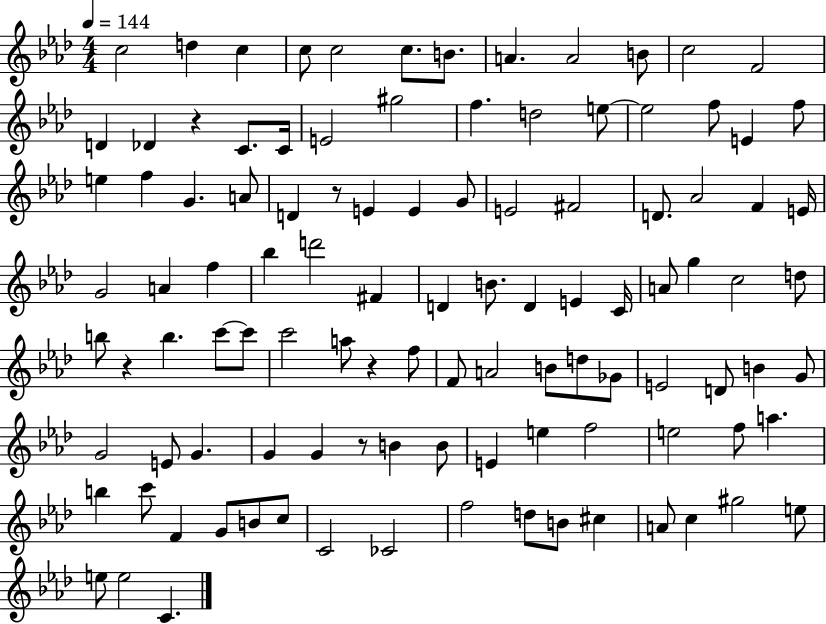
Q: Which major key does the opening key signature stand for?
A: Ab major